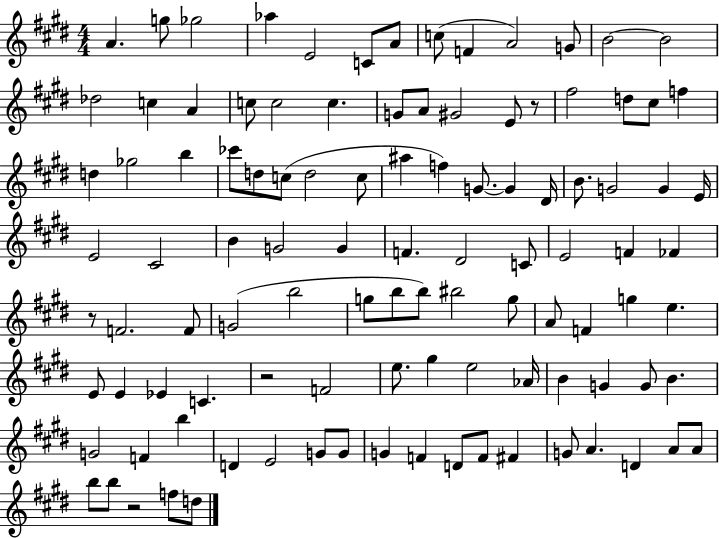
A4/q. G5/e Gb5/h Ab5/q E4/h C4/e A4/e C5/e F4/q A4/h G4/e B4/h B4/h Db5/h C5/q A4/q C5/e C5/h C5/q. G4/e A4/e G#4/h E4/e R/e F#5/h D5/e C#5/e F5/q D5/q Gb5/h B5/q Cb6/e D5/e C5/e D5/h C5/e A#5/q F5/q G4/e. G4/q D#4/s B4/e. G4/h G4/q E4/s E4/h C#4/h B4/q G4/h G4/q F4/q. D#4/h C4/e E4/h F4/q Fb4/q R/e F4/h. F4/e G4/h B5/h G5/e B5/e B5/e B#5/h G5/e A4/e F4/q G5/q E5/q. E4/e E4/q Eb4/q C4/q. R/h F4/h E5/e. G#5/q E5/h Ab4/s B4/q G4/q G4/e B4/q. G4/h F4/q B5/q D4/q E4/h G4/e G4/e G4/q F4/q D4/e F4/e F#4/q G4/e A4/q. D4/q A4/e A4/e B5/e B5/e R/h F5/e D5/e